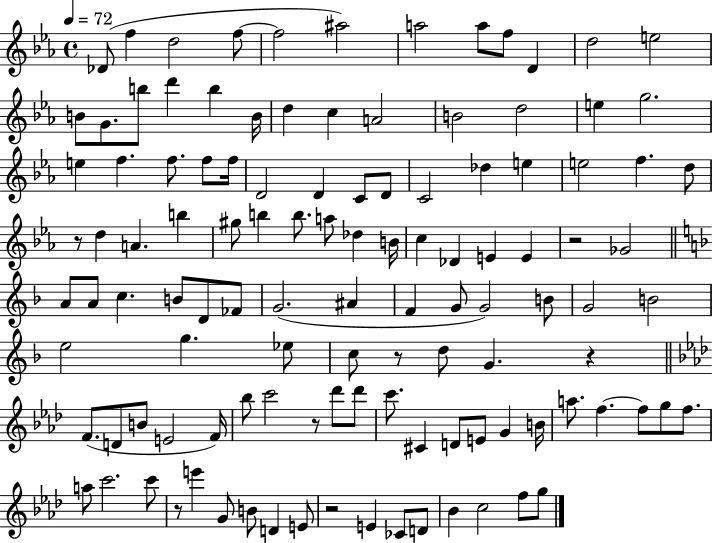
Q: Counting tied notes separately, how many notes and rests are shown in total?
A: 116